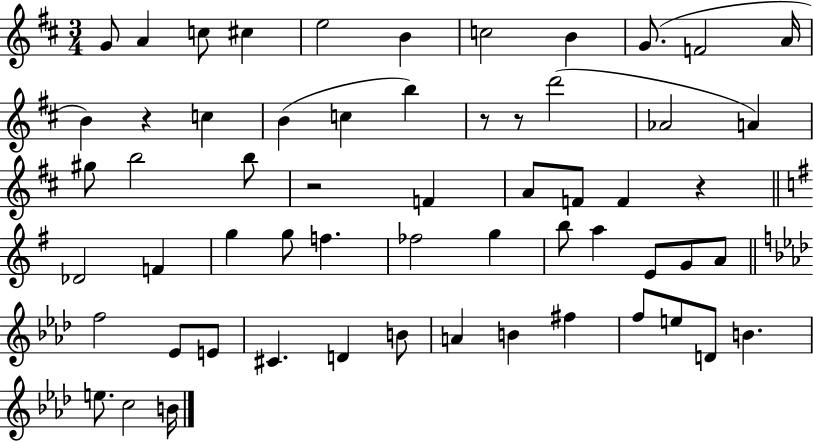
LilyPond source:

{
  \clef treble
  \numericTimeSignature
  \time 3/4
  \key d \major
  g'8 a'4 c''8 cis''4 | e''2 b'4 | c''2 b'4 | g'8.( f'2 a'16 | \break b'4) r4 c''4 | b'4( c''4 b''4) | r8 r8 d'''2( | aes'2 a'4) | \break gis''8 b''2 b''8 | r2 f'4 | a'8 f'8 f'4 r4 | \bar "||" \break \key e \minor des'2 f'4 | g''4 g''8 f''4. | fes''2 g''4 | b''8 a''4 e'8 g'8 a'8 | \break \bar "||" \break \key f \minor f''2 ees'8 e'8 | cis'4. d'4 b'8 | a'4 b'4 fis''4 | f''8 e''8 d'8 b'4. | \break e''8. c''2 b'16 | \bar "|."
}